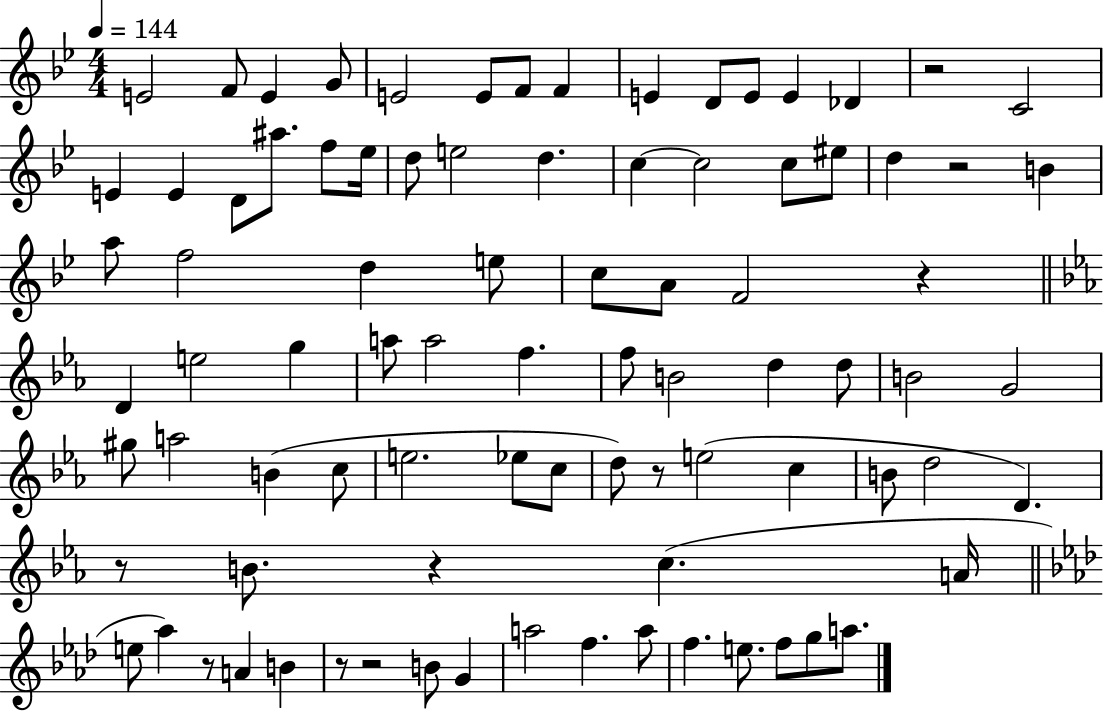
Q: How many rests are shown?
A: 9